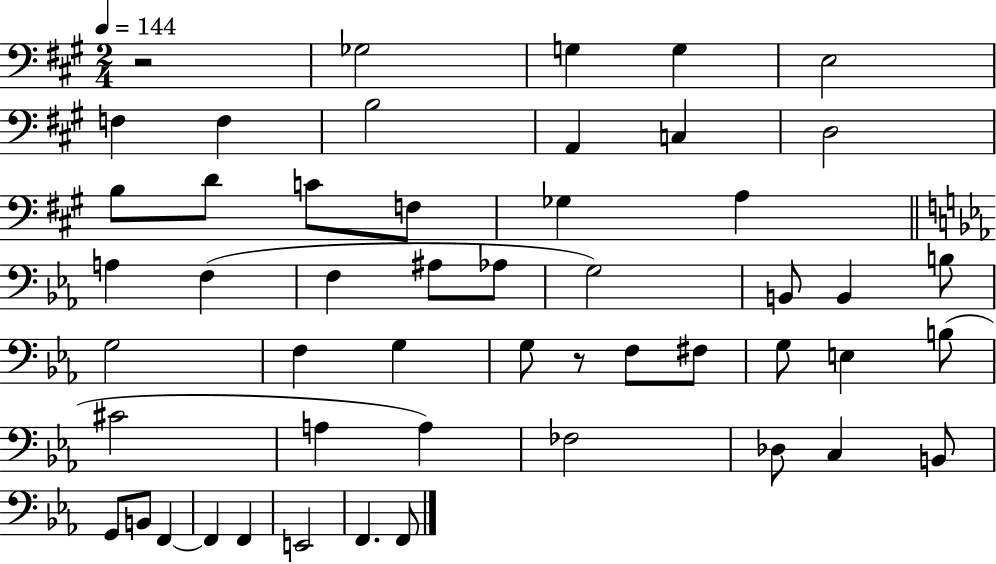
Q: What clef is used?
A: bass